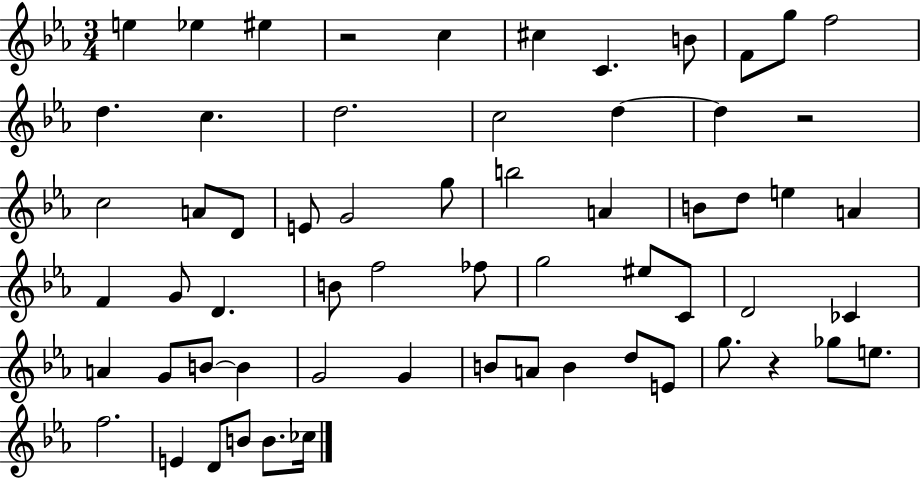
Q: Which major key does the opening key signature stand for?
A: Eb major